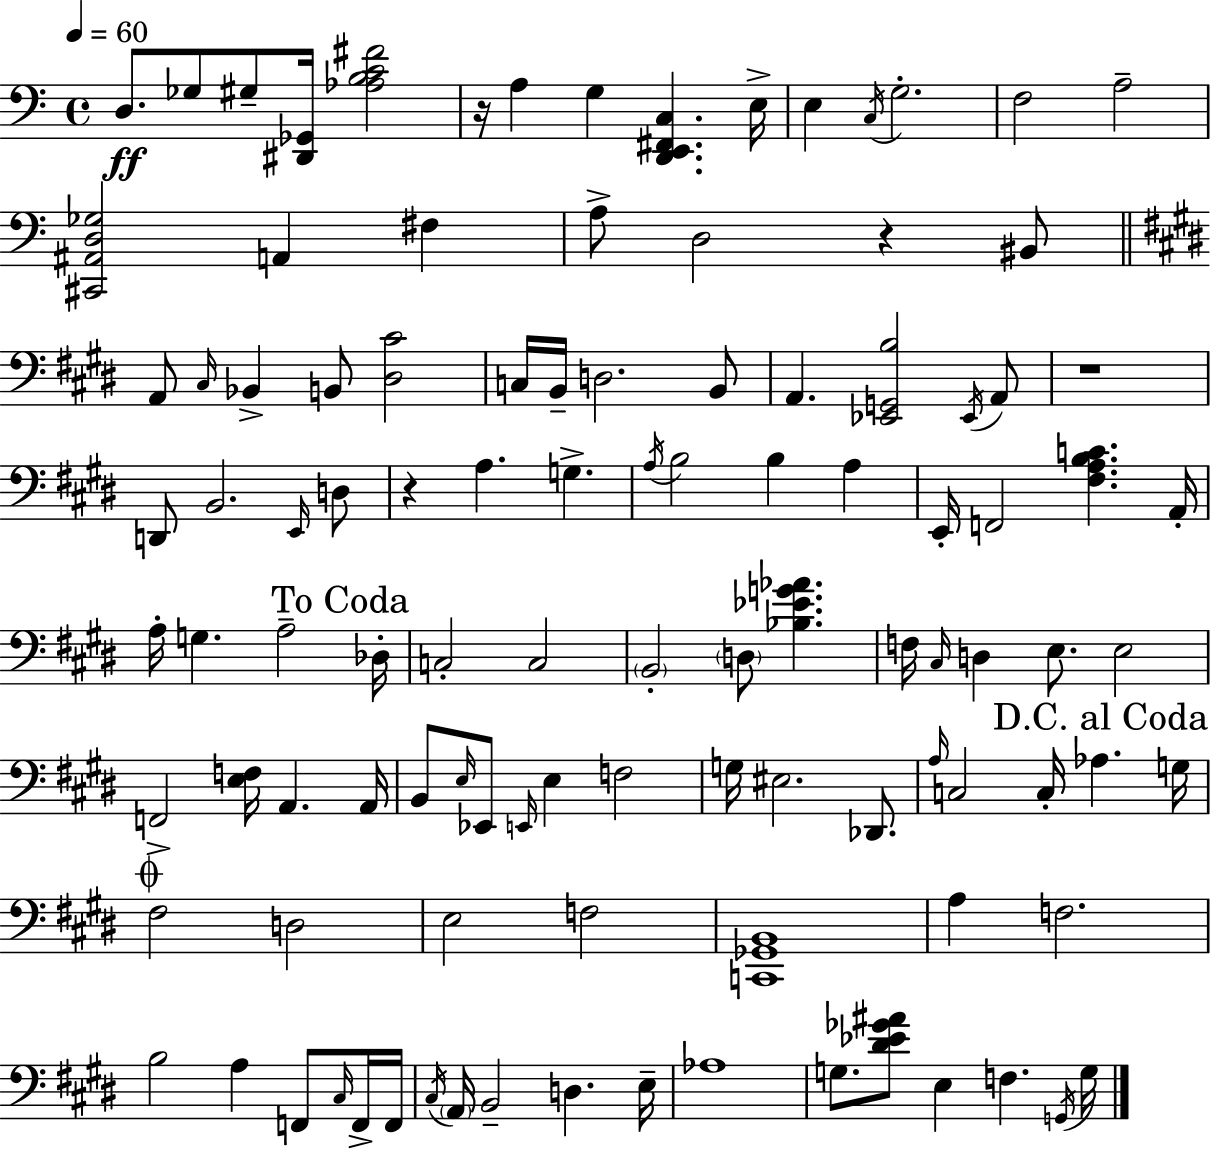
X:1
T:
M:C
L:1/8
Q:1/4=60
K:C clef=bass
!ff!D,3/2 _G, !tenuto!^G, [^D,,_G,,]/2 [_A,B,C^F]4 | z/2 A,2 G,2 [D,,E,,^F,,C,]3 !accent!E,/2 | E,2 {/C,/2} .G,6 | F,4 !tenuto!A,4 |
[^C,,^A,,D,_G,]4 =A,,2 ^F,2 | !accent!A, D,4 z2 ^B,, ||
K:E clef=bass
A,, {C,/2} !accent!_B,,2 =B,, [D,C]4 | =C,/2 !tenuto!B,,/2 =D,6 B,, | A,,3 [_E,,=G,,B,]4 {/_E,,/2} A,, | z8 |
=D,, B,,6 {E,,/2} =D, | z2 A,3 !accent!=G,3 | {/A,/2} B,4 B,2 A,2 | .E,,/2 =F,,4 [^F,A,B,=C]3 .A,,/2 |
.A,/2 =G,3 !tenuto!A,4 ._D,/2 "^To Coda"| .=C,4 =C,4 | .B,,4 =D, [_B,_E=G_A]3 | =F,/2 {C,/2} =D,2 E,3/2 E,4 |
!accent!=F,,4 [E,=F,]/2 A,,3 A,,/2 | B,, {E,/2} _E,, {=E,,/2} =E,2 =F,4 | =G,/2 ^E,6 _D,,3/2 | {A,/2} =C,4 .=C,/2 _A,3 =G,/2 "^D.C. al Coda"|
!coda!F,4 =D,4 | E,4 =F,4 | [=C,,_G,,B,,]8 | A,2 =F,6 |
B,4 A,2 =F,, {C,/2} !accent!=F,,/2 =F,,/2 | {/C,/2} A,,/2 !tenuto!B,,4 =D,3 !tenuto!E,/2 | _A,8 | =G,3/2 [D_E_G^A] =E,2 =F,3 {/=G,,/2} =G,/2 |]